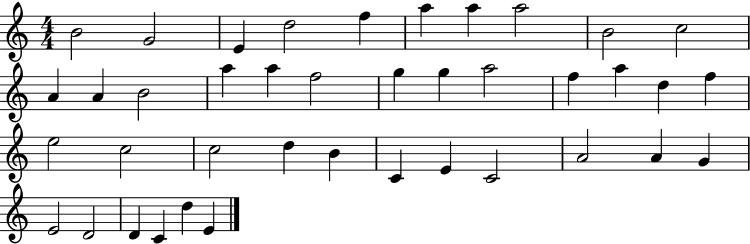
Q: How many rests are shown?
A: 0